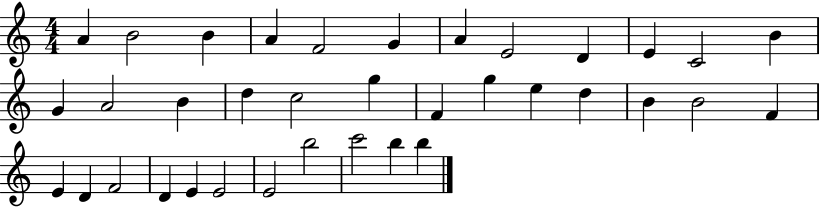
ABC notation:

X:1
T:
M:4/4
L:1/8
K:C
A2 B4 B2 | A2 F4 G2 | A2 E4 D2 | E2 C4 B2 |
G2 A4 B2 | d2 c4 g2 | F2 g2 e2 d2 | B2 B4 F2 |
E2 D2 F4 | D2 E2 E4 | E4 b4 | c'4 b2 b2 |]